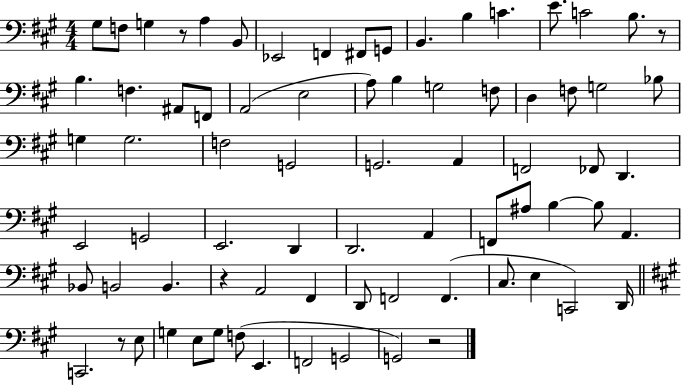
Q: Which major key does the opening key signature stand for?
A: A major